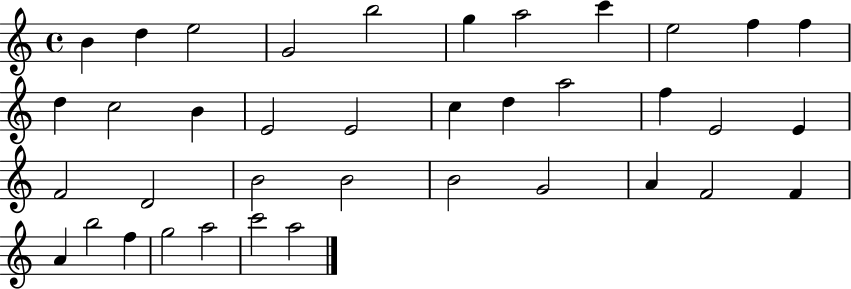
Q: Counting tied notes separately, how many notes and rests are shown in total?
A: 38